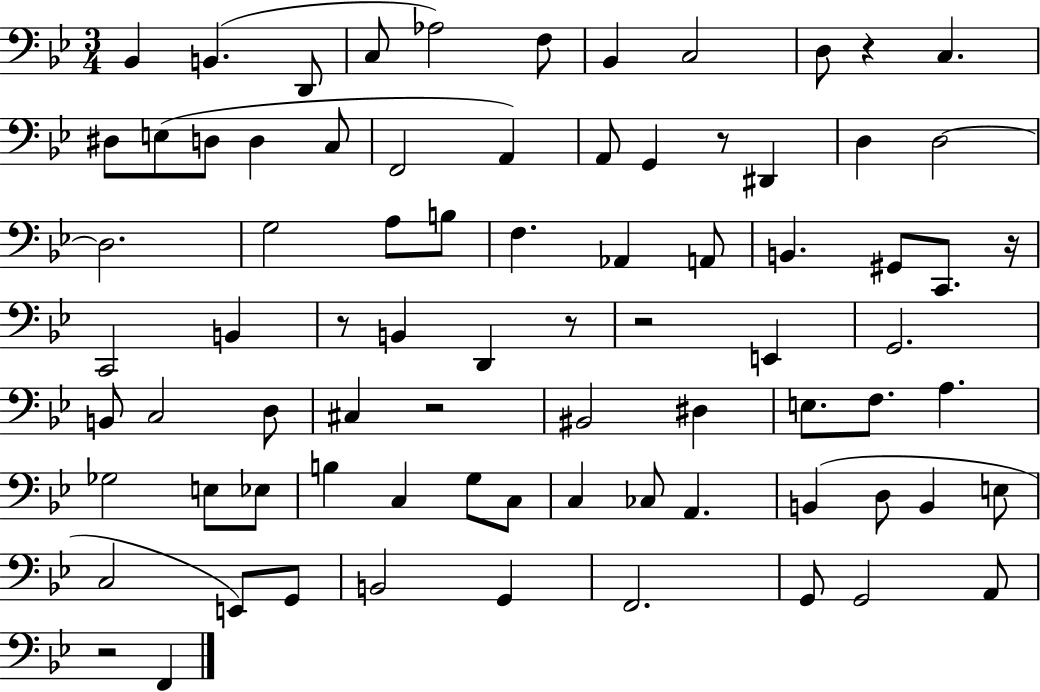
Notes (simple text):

Bb2/q B2/q. D2/e C3/e Ab3/h F3/e Bb2/q C3/h D3/e R/q C3/q. D#3/e E3/e D3/e D3/q C3/e F2/h A2/q A2/e G2/q R/e D#2/q D3/q D3/h D3/h. G3/h A3/e B3/e F3/q. Ab2/q A2/e B2/q. G#2/e C2/e. R/s C2/h B2/q R/e B2/q D2/q R/e R/h E2/q G2/h. B2/e C3/h D3/e C#3/q R/h B#2/h D#3/q E3/e. F3/e. A3/q. Gb3/h E3/e Eb3/e B3/q C3/q G3/e C3/e C3/q Cb3/e A2/q. B2/q D3/e B2/q E3/e C3/h E2/e G2/e B2/h G2/q F2/h. G2/e G2/h A2/e R/h F2/q